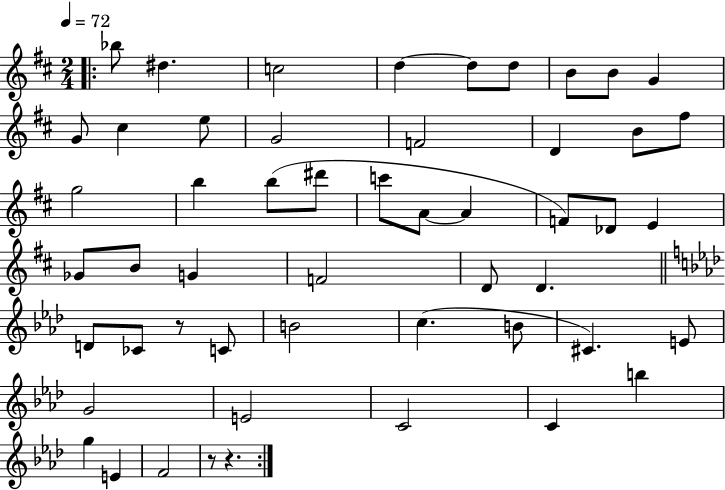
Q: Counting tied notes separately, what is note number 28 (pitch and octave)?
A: Gb4